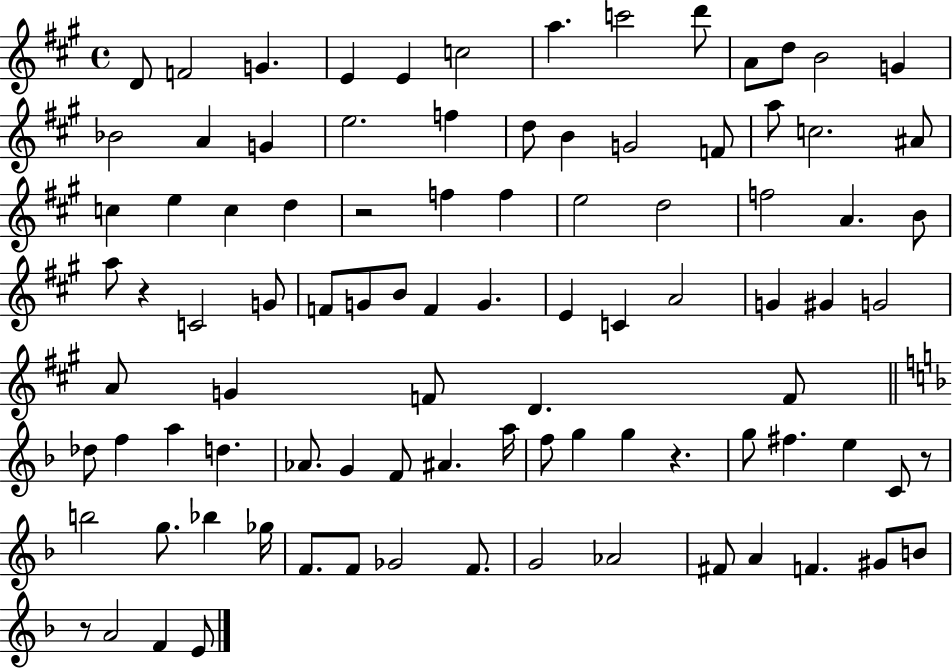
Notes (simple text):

D4/e F4/h G4/q. E4/q E4/q C5/h A5/q. C6/h D6/e A4/e D5/e B4/h G4/q Bb4/h A4/q G4/q E5/h. F5/q D5/e B4/q G4/h F4/e A5/e C5/h. A#4/e C5/q E5/q C5/q D5/q R/h F5/q F5/q E5/h D5/h F5/h A4/q. B4/e A5/e R/q C4/h G4/e F4/e G4/e B4/e F4/q G4/q. E4/q C4/q A4/h G4/q G#4/q G4/h A4/e G4/q F4/e D4/q. F4/e Db5/e F5/q A5/q D5/q. Ab4/e. G4/q F4/e A#4/q. A5/s F5/e G5/q G5/q R/q. G5/e F#5/q. E5/q C4/e R/e B5/h G5/e. Bb5/q Gb5/s F4/e. F4/e Gb4/h F4/e. G4/h Ab4/h F#4/e A4/q F4/q. G#4/e B4/e R/e A4/h F4/q E4/e